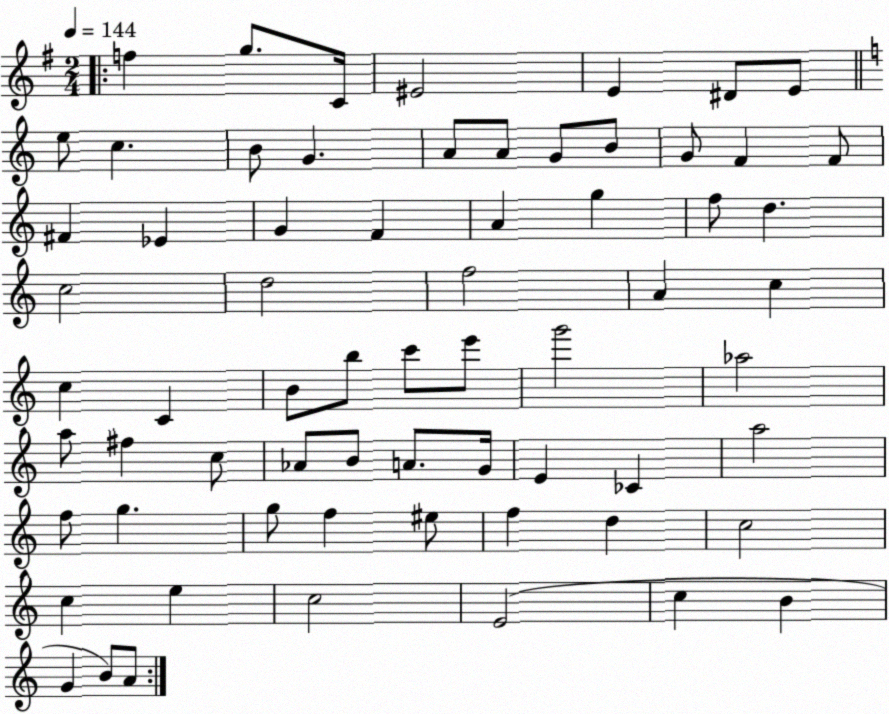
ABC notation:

X:1
T:
M:2/4
L:1/8
Q:1/4=144
K:G
|: =f2 g3/2 C/2 | ^E4 | E2 ^D E ||
K:C
e c3 | B G3 | A A G B | G F2 F |
^F2 _E2 | G2 F2 | A2 g2 | f d3 |
c4 | d4 | f4 | A2 c2 |
c2 C2 | B b c' e' | g'4 | _a4 |
a ^f2 c | _A B =A3/2 G/2 | E2 _C2 | a4 |
f g3 | g f2 ^e | f2 d2 | c4 |
c2 e2 | c4 | (E4 | c2 B2 |
G2 B) A :|